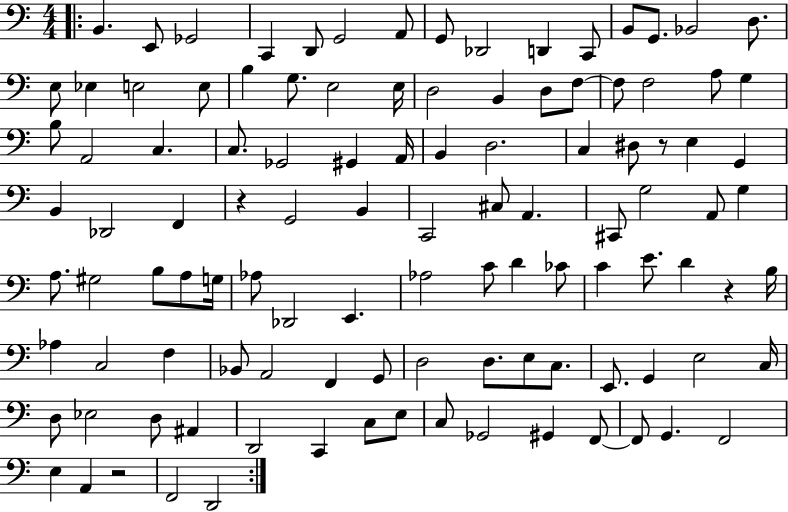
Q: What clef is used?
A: bass